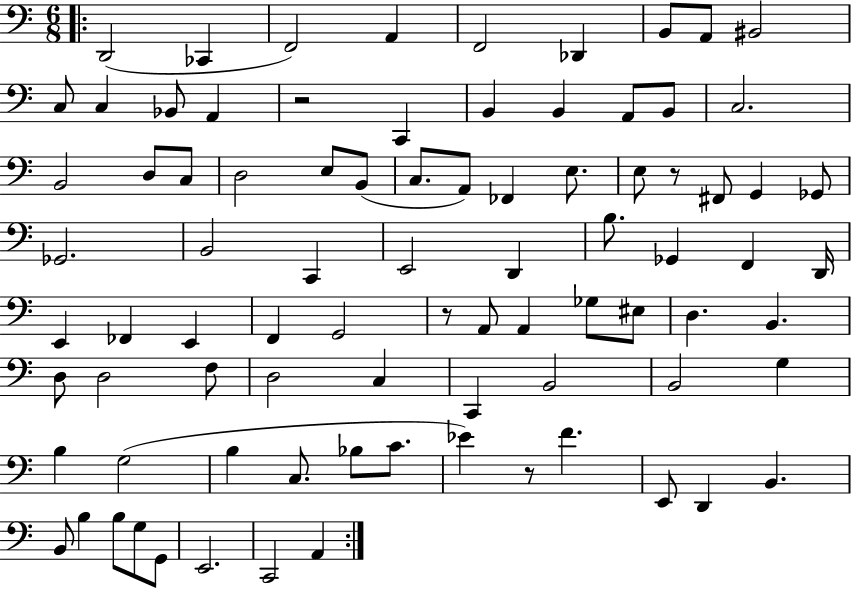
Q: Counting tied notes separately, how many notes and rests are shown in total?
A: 85